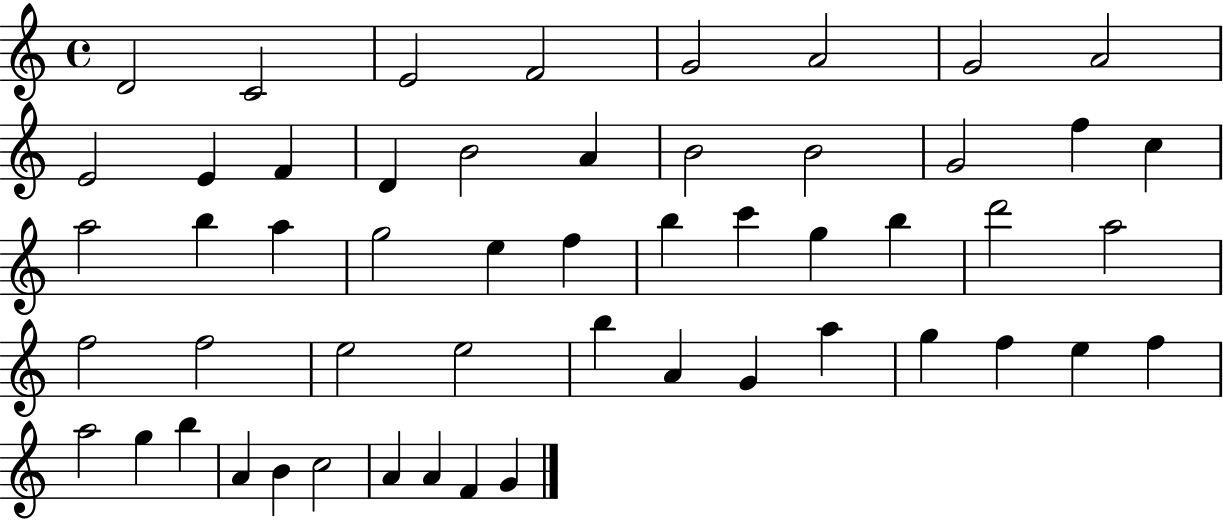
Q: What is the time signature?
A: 4/4